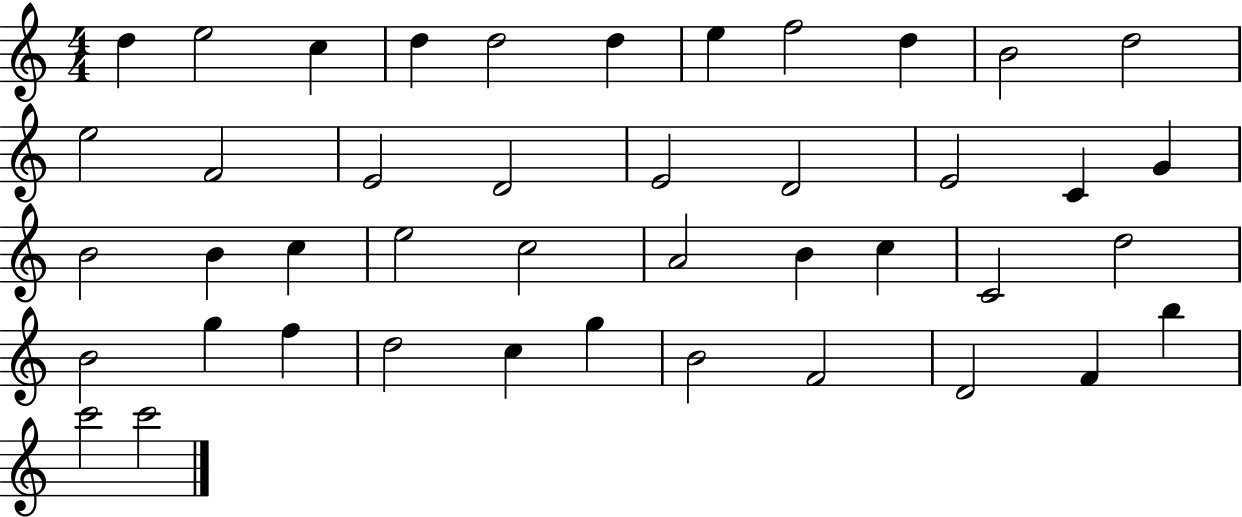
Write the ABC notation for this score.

X:1
T:
M:4/4
L:1/8
K:C
d2 e4 c2 | d2 d4 d2 | e2 f4 d2 | B4 d4 |
e4 F4 | E4 D4 | E4 D4 | E4 C2 G2 |
B4 B2 c2 | e4 c4 | A4 B2 c2 | C4 d4 |
B4 g2 f2 | d4 c2 g2 | B4 F4 | D4 F2 b2 |
c'4 c'4 |]